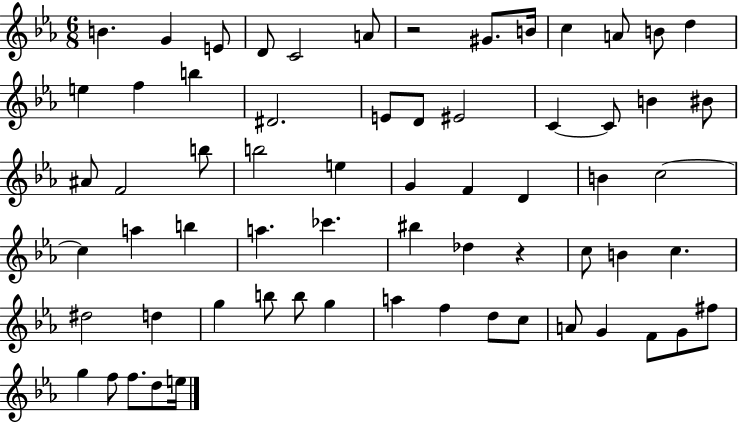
X:1
T:
M:6/8
L:1/8
K:Eb
=B3 G2 =E | D C4 =A | z4 ^G3/2 =B/2 | c2 =A =B d2 |
=e2 f2 =b2 | ^D6 | =E D ^E4 | C2- C =B2 ^B |
^A F4 =b | =b4 =e2 | G2 F2 D2 | =B2 c4- |
c2 =a2 =b2 | =a3 _c'3 | ^b2 _d2 z2 | c =B2 c3 |
^d4 =d2 | g2 =b =b g2 | =a2 f2 d c | =A G2 F G ^f |
g2 f f3/2 d =e/2 |]